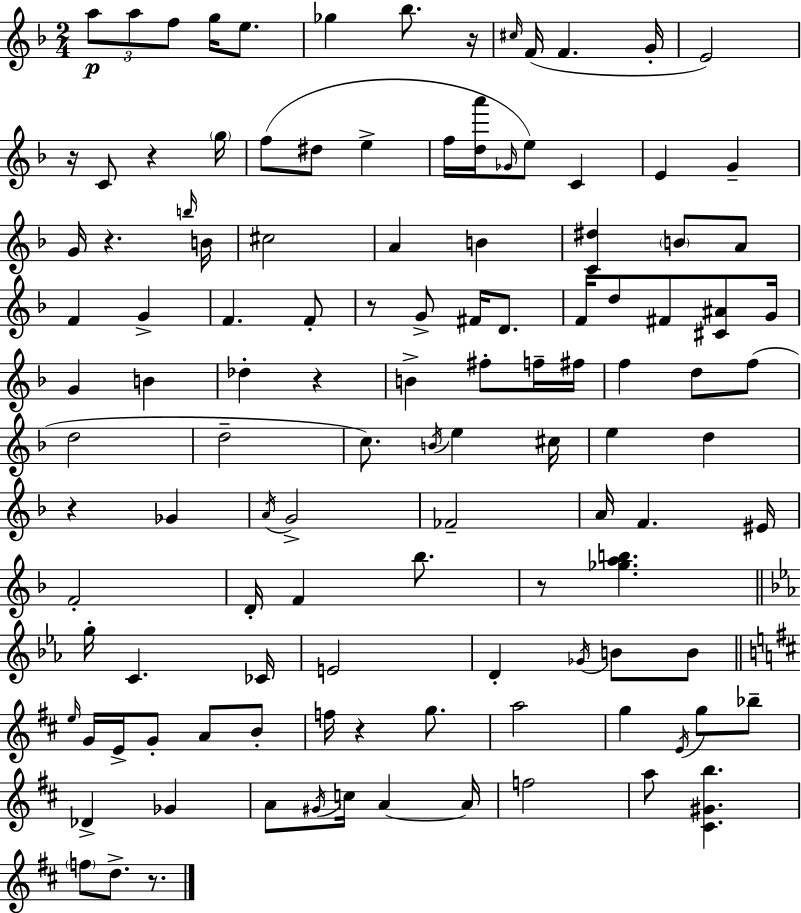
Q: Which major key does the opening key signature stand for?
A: F major